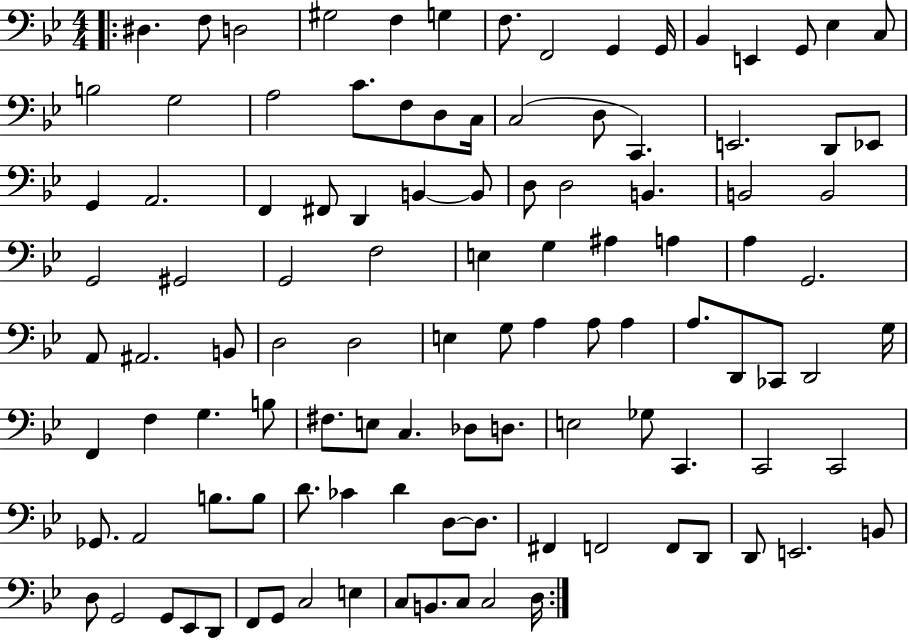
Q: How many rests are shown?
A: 0